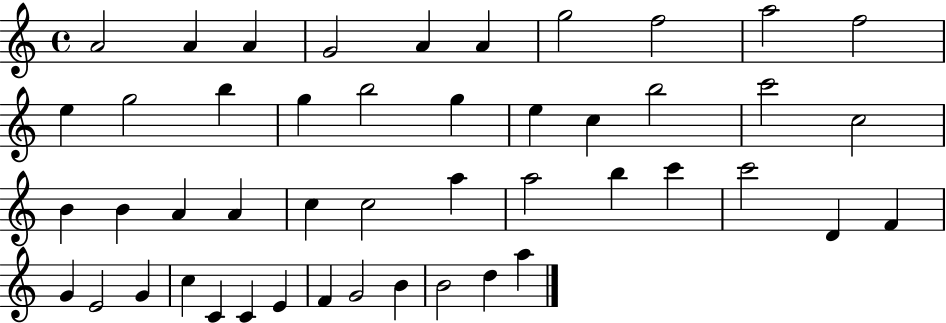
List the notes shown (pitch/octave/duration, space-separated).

A4/h A4/q A4/q G4/h A4/q A4/q G5/h F5/h A5/h F5/h E5/q G5/h B5/q G5/q B5/h G5/q E5/q C5/q B5/h C6/h C5/h B4/q B4/q A4/q A4/q C5/q C5/h A5/q A5/h B5/q C6/q C6/h D4/q F4/q G4/q E4/h G4/q C5/q C4/q C4/q E4/q F4/q G4/h B4/q B4/h D5/q A5/q